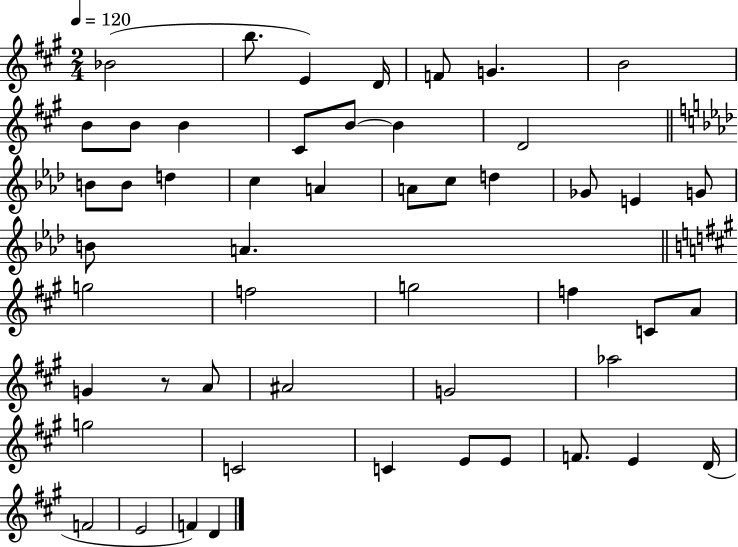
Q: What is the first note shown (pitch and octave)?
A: Bb4